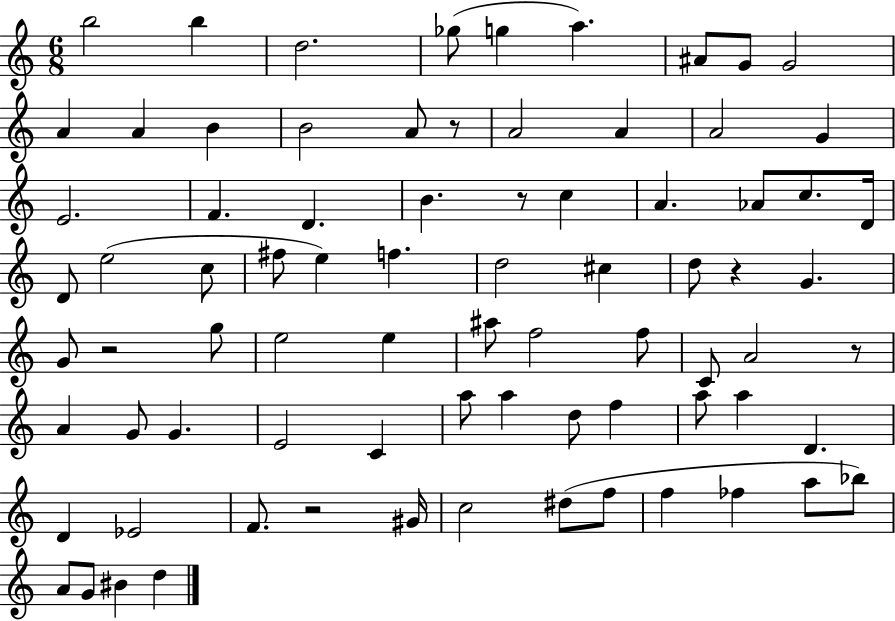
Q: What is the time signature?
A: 6/8